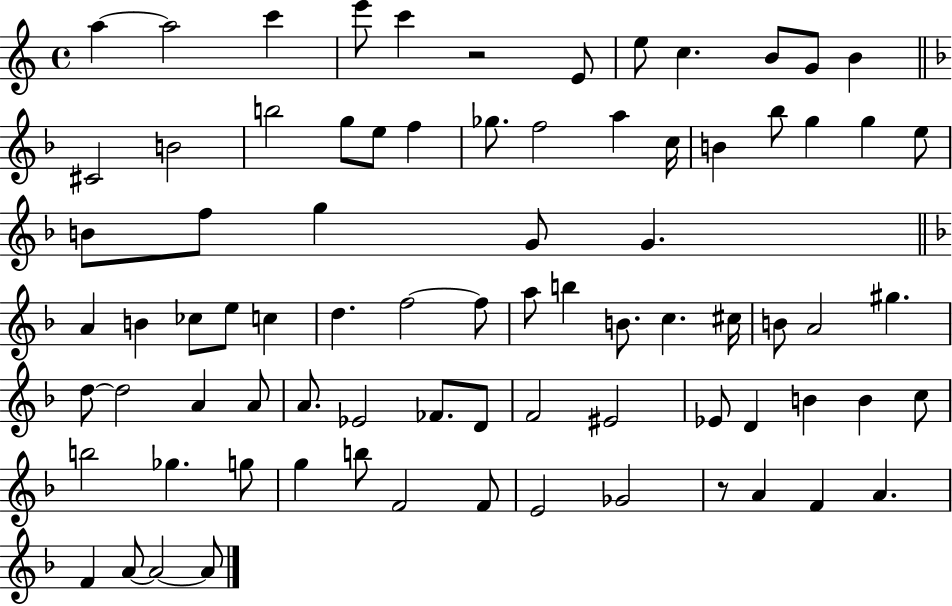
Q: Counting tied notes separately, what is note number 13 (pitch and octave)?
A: B4